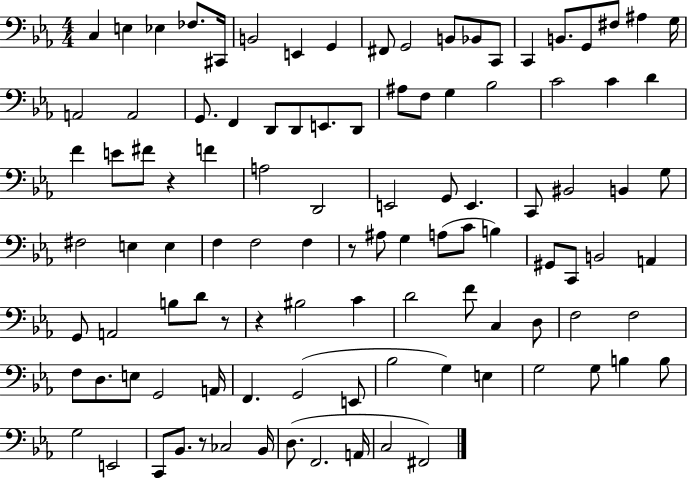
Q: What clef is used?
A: bass